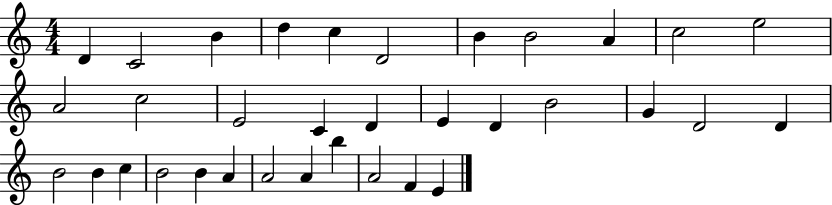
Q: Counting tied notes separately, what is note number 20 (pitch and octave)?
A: G4